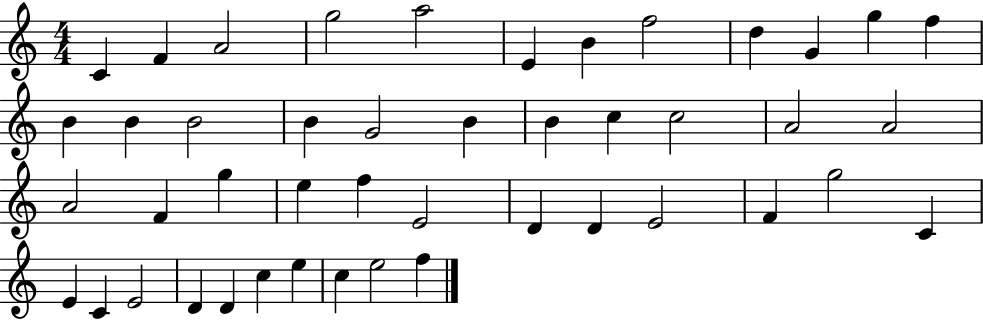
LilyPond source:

{
  \clef treble
  \numericTimeSignature
  \time 4/4
  \key c \major
  c'4 f'4 a'2 | g''2 a''2 | e'4 b'4 f''2 | d''4 g'4 g''4 f''4 | \break b'4 b'4 b'2 | b'4 g'2 b'4 | b'4 c''4 c''2 | a'2 a'2 | \break a'2 f'4 g''4 | e''4 f''4 e'2 | d'4 d'4 e'2 | f'4 g''2 c'4 | \break e'4 c'4 e'2 | d'4 d'4 c''4 e''4 | c''4 e''2 f''4 | \bar "|."
}